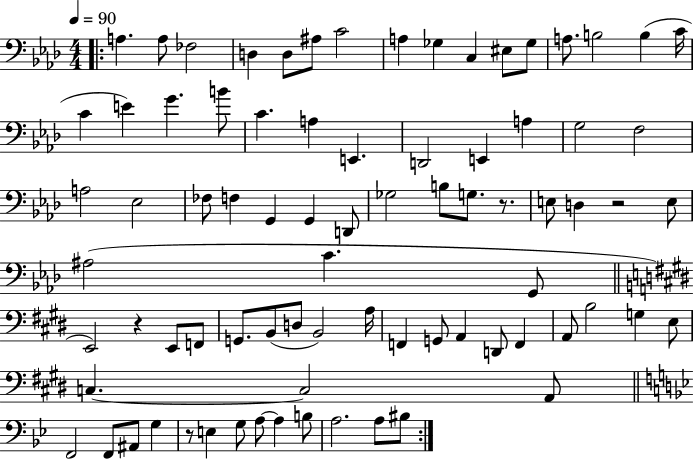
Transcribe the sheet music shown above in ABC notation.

X:1
T:
M:4/4
L:1/8
Q:1/4=90
K:Ab clef=bass
|: =A,3 =A, _F,4 | =D,2 =D, ^A, C4 | =A,2 _G,2 C,2 ^E, _G, | =A,3/2 =B,4 (=B,2 C/2 |
C2 =E2) G3 =B | C3 =A,2 =E,,3 | =D,,4 =E,,2 =A,2 | G,4 F,4 |
=A,4 E,4 | _F, =F,2 G,,2 G,,2 =D,, | _G,4 =B, =G,3/2 z3/2 | =E, =D,2 z4 =E, |
(^A,4 C3 G,, ||
K:E clef=bass
E,,4) z2 E,, =F,, | =G,,3/2 (B,, =D, B,,4) A,/2 | =F,,2 =G,, A,,2 =D,, =F,,2 | A,, B,4 =G,2 E, |
=C,3- =C,4 A,, ||
K:Bb clef=bass
F,,4 F,, ^A,, G,2 | z =E,2 G, A,- A,2 =B, | A,6 A, ^B, :|